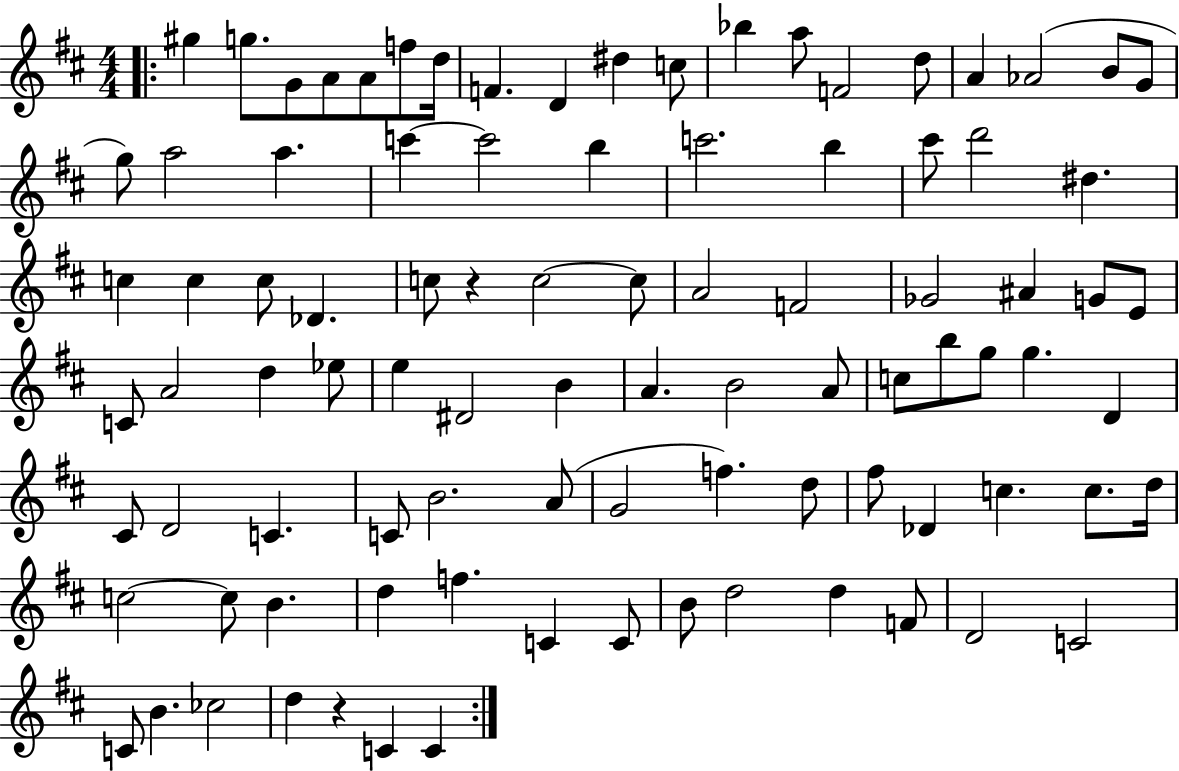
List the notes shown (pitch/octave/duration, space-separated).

G#5/q G5/e. G4/e A4/e A4/e F5/e D5/s F4/q. D4/q D#5/q C5/e Bb5/q A5/e F4/h D5/e A4/q Ab4/h B4/e G4/e G5/e A5/h A5/q. C6/q C6/h B5/q C6/h. B5/q C#6/e D6/h D#5/q. C5/q C5/q C5/e Db4/q. C5/e R/q C5/h C5/e A4/h F4/h Gb4/h A#4/q G4/e E4/e C4/e A4/h D5/q Eb5/e E5/q D#4/h B4/q A4/q. B4/h A4/e C5/e B5/e G5/e G5/q. D4/q C#4/e D4/h C4/q. C4/e B4/h. A4/e G4/h F5/q. D5/e F#5/e Db4/q C5/q. C5/e. D5/s C5/h C5/e B4/q. D5/q F5/q. C4/q C4/e B4/e D5/h D5/q F4/e D4/h C4/h C4/e B4/q. Cb5/h D5/q R/q C4/q C4/q